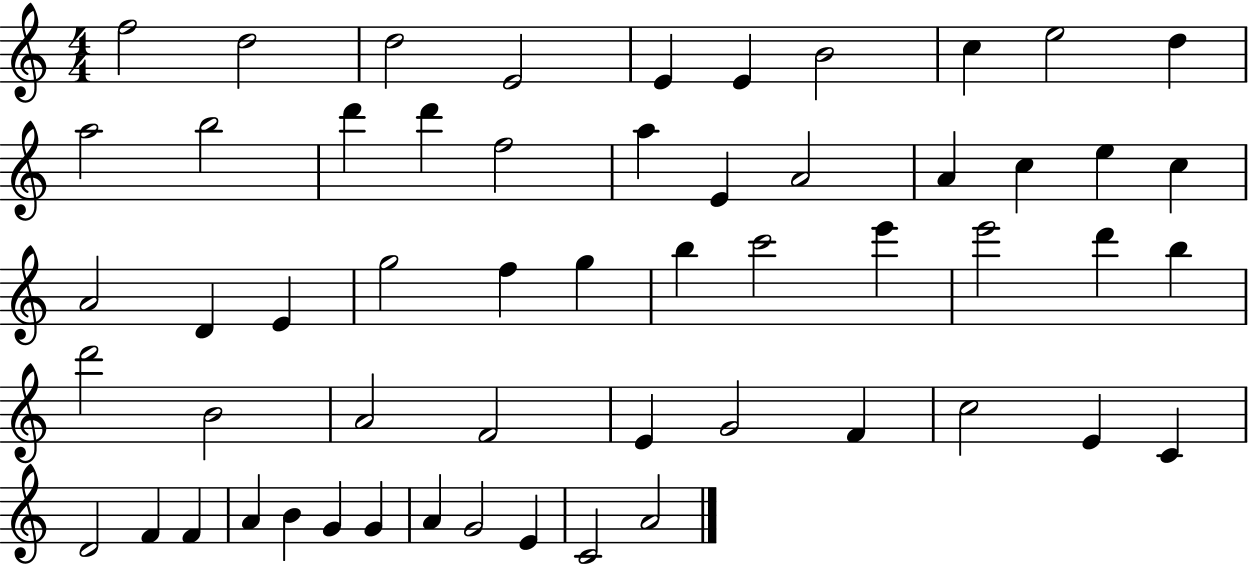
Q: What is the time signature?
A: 4/4